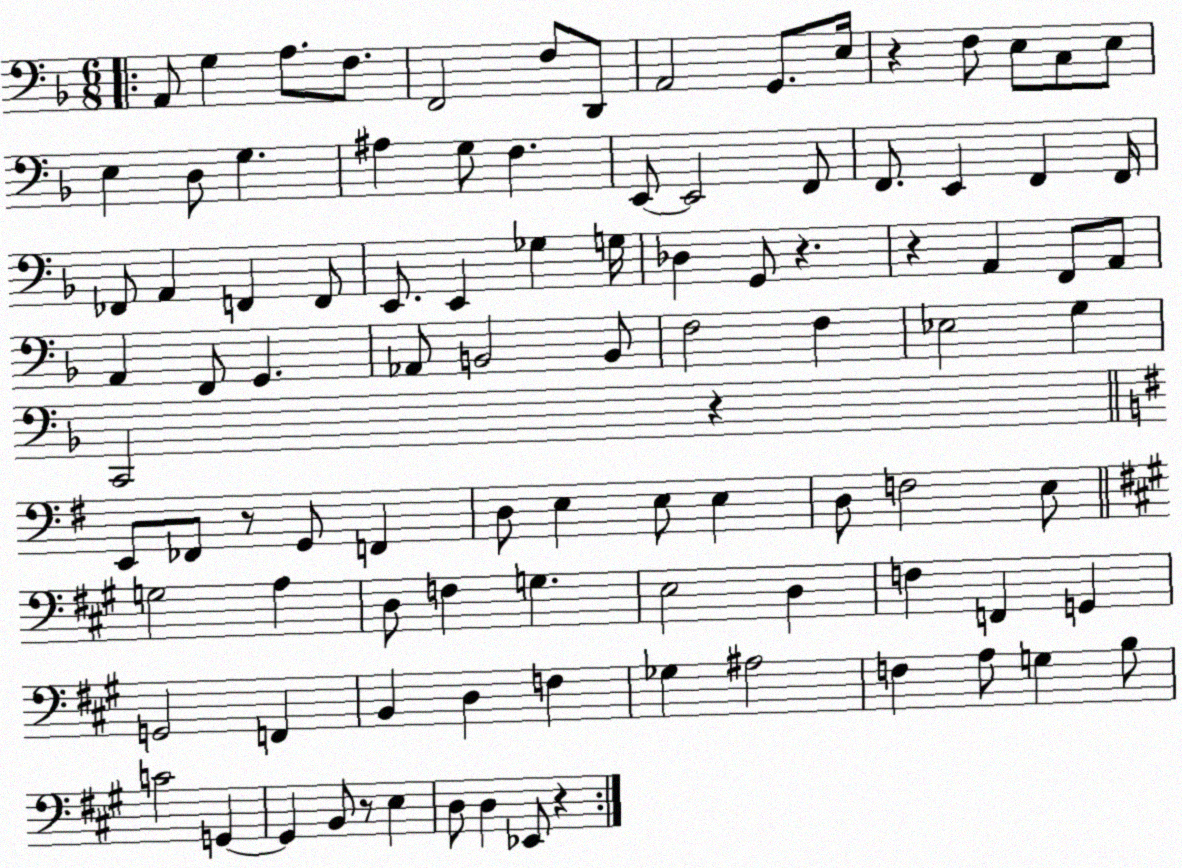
X:1
T:
M:6/8
L:1/8
K:F clef=bass
|: A,, G,2 A,3/2 F,3/2 | F,,4 F, D,, | A,,4 G,,3/2 E,/2 | z2 F, E, C, E, |
E,2 D, G,3 | ^A,2 G, F,3 | E,,- E,,4 F,, | F,,3/2 E,,2 F,,2 F,,/2 |
_F,, A,,2 =F,,2 =F,, | E,,3/2 E,,2 _G,2 =G,/2 | _D,2 G,, z3 | z2 A,,2 F,, A,, |
A,,2 F,, G,,3 | _A,, =B,,4 =B,, | F,4 F,2 | _E,4 G,2 |
C,,4 z2 ||
K:G clef=bass
E,, _F,, z G,, =F,,2 | D, E,2 E, E,2 | D, =F,4 E, ||
K:A clef=bass
=G,4 A,2 | D, =F,2 =G,3 | E,4 D,2 | =F,2 =F,,2 =G,,2 |
=G,,4 =F,,2 | B,,2 D,2 =F,2 | _G,2 ^A,4 | =F,2 A, =G,2 B, |
=C4 =G,,2- | =G,,2 B,, z E,2 | D, D,2 _E,, z2 :|